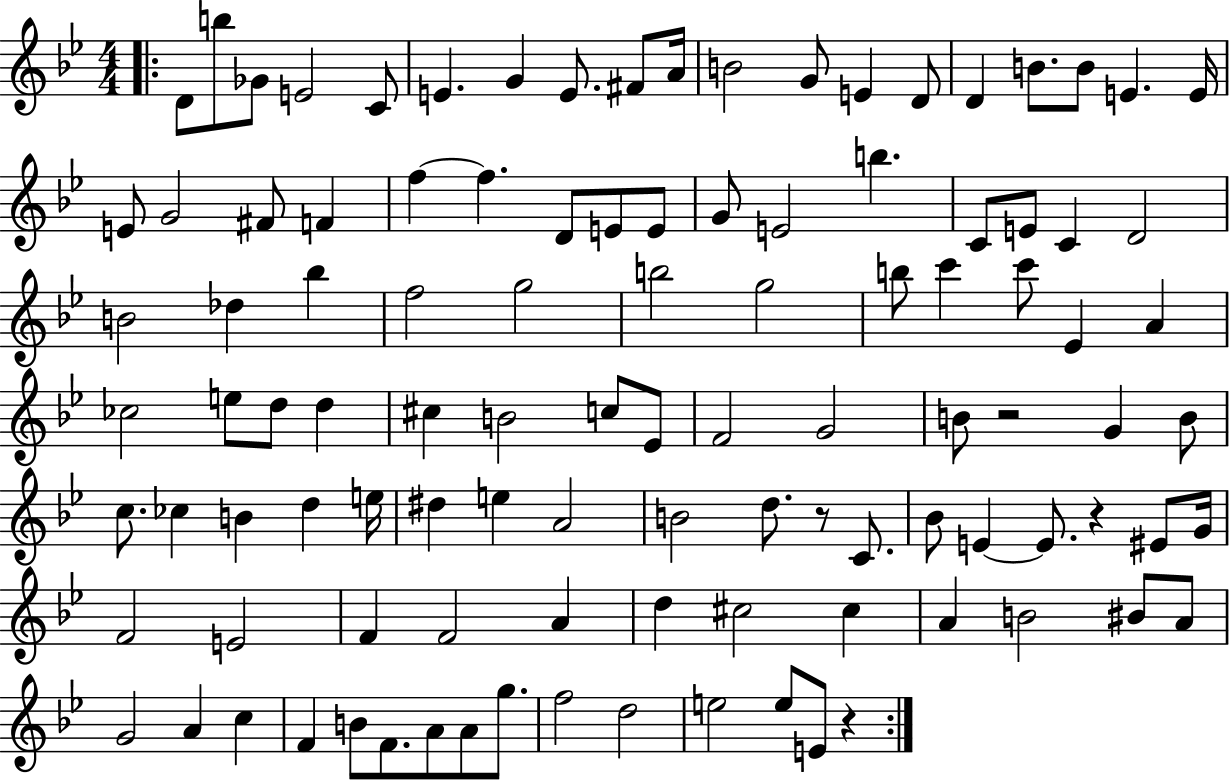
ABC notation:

X:1
T:
M:4/4
L:1/8
K:Bb
|: D =b _G =E4 C | =E3 G2 =E3/2 ^F A/2 | =B4 G =E2 D | D2 =B3/2 =B =E3 =E/2 |
=E G4 ^F =F2 | f2- f3 D =E =E | G =E4 =b3 | C =E C2 D4 |
=B4 _d2 _b2 | f4 g4 | =b4 g4 | =b c'2 c' E2 A2 |
_c4 =e d d2 | ^c2 =B4 =c E | F4 G4 | =B z4 G2 =B |
c3/2 _c2 =B2 d2 =e/2 | ^d2 =e2 A4 | =B4 d3/2 z C3/2 | B =E2- =E3/2 z2 ^E G/2 |
F4 =E4 | F2 F4 A2 | d2 ^c4 ^c2 | A2 =B4 ^B A |
G4 A2 c2 | F2 =B F3/2 A A g3/2 | f4 d4 | =e4 =e =E z2 :|